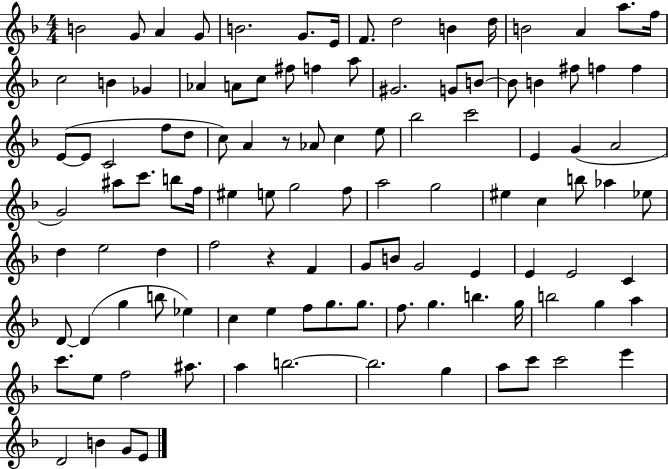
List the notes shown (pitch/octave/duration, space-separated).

B4/h G4/e A4/q G4/e B4/h. G4/e. E4/s F4/e. D5/h B4/q D5/s B4/h A4/q A5/e. F5/s C5/h B4/q Gb4/q Ab4/q A4/e C5/e F#5/e F5/q A5/e G#4/h. G4/e B4/e B4/e B4/q F#5/e F5/q F5/q E4/e E4/e C4/h F5/e D5/e C5/e A4/q R/e Ab4/e C5/q E5/e Bb5/h C6/h E4/q G4/q A4/h G4/h A#5/e C6/e. B5/e F5/s E#5/q E5/e G5/h F5/e A5/h G5/h E#5/q C5/q B5/e Ab5/q Eb5/e D5/q E5/h D5/q F5/h R/q F4/q G4/e B4/e G4/h E4/q E4/q E4/h C4/q D4/e D4/q G5/q B5/e Eb5/q C5/q E5/q F5/e G5/e. G5/e. F5/e. G5/q. B5/q. G5/s B5/h G5/q A5/q C6/e. E5/e F5/h A#5/e. A5/q B5/h. B5/h. G5/q A5/e C6/e C6/h E6/q D4/h B4/q G4/e E4/e